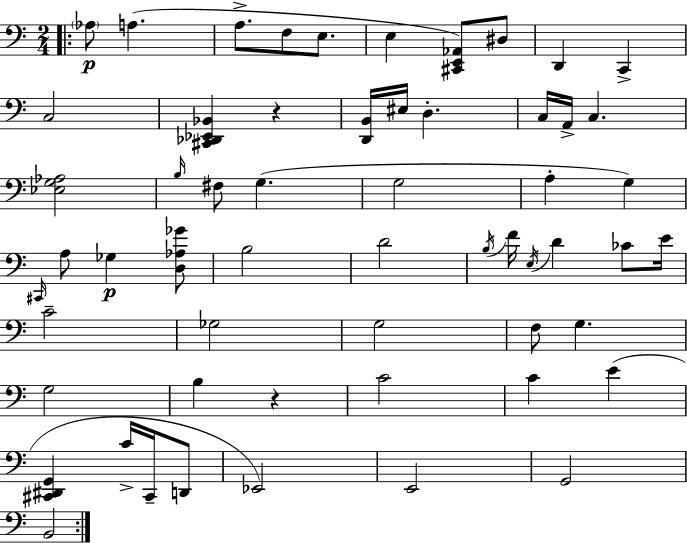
X:1
T:
M:2/4
L:1/8
K:Am clef=bass
|: !p!_A, (=A,3 | !accent!A,3/2 F, E,3/2 | E,2 [^C,,E,,_A,,]) ^D, | D,,2 !accent!C,,2 |
C,4 | [^C,,_D,,_E,,_B,,]2 z2 | [D,,B,,]/2 ^E,/2 .D,3 | C,/2 !accent!A,,/2 C,3 |
[_E,G,_A,]4 | {B,/2} ^F, (G,3 | G,4 | .A,2 G,2) |
{^C,,/2} A, !p!_G,2 [D,_A,_G] | B,4 | D4 | {/B,/2} F/2 {/E,/2} D2 _C E/2 |
!tenuto!C4 | _G,4 | G,4 | F, G,3 |
G,4 | B,2 z2 | C4 | C2 (E2 |
[^C,,^D,,G,,]2 !accent!=C/2 !tenuto!^C,,/2 =D,, | _E,,4) | E,,4 | G,,4 |
B,,4 :|